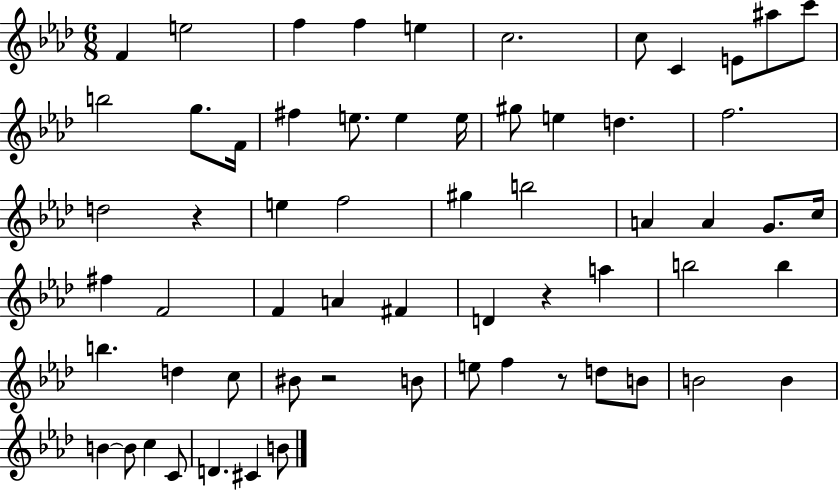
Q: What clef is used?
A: treble